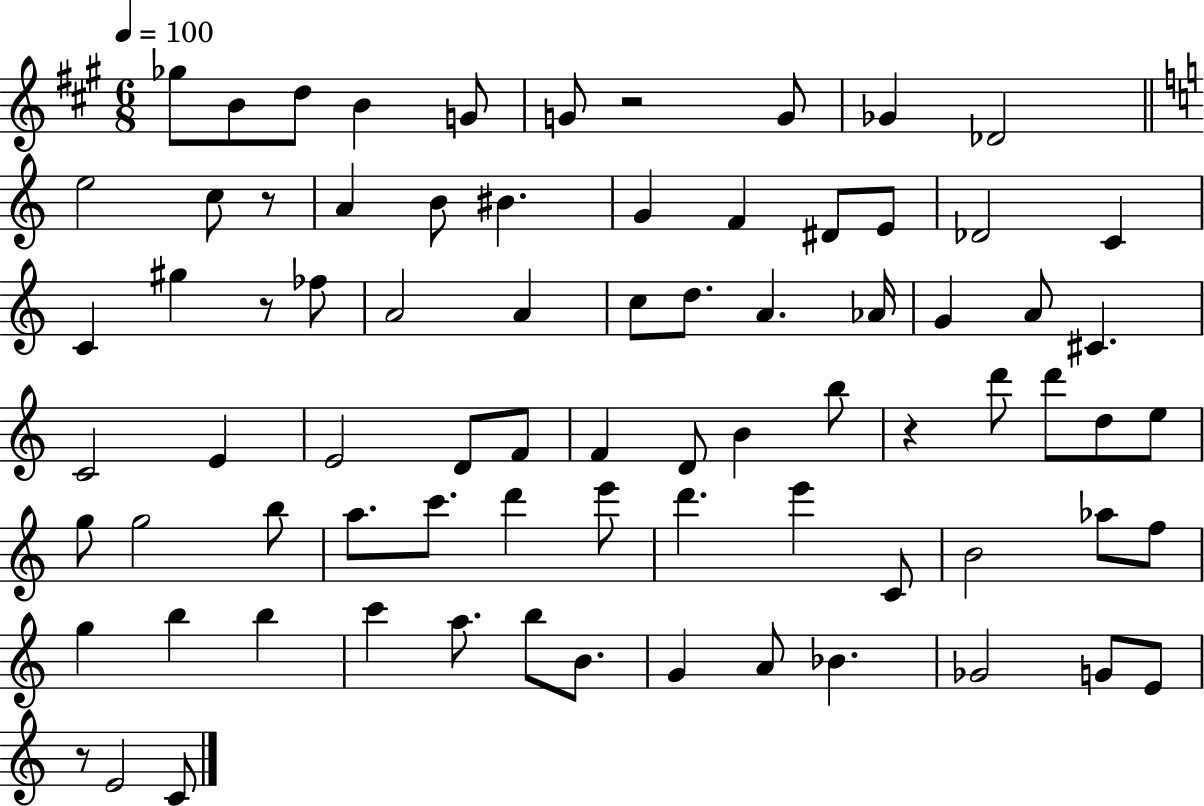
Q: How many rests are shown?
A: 5